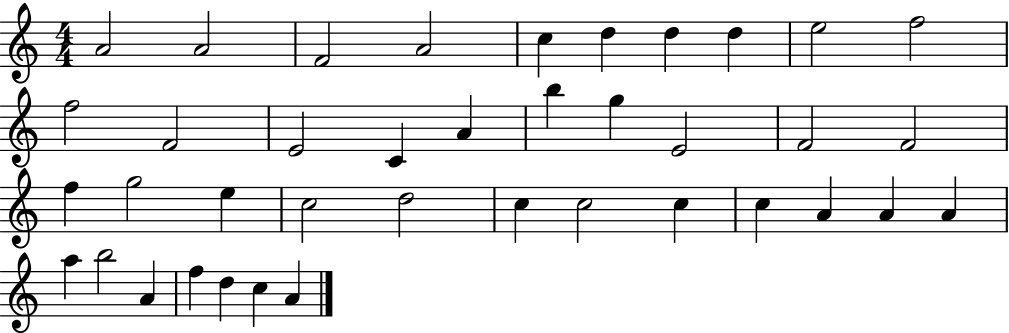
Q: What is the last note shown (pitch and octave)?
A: A4